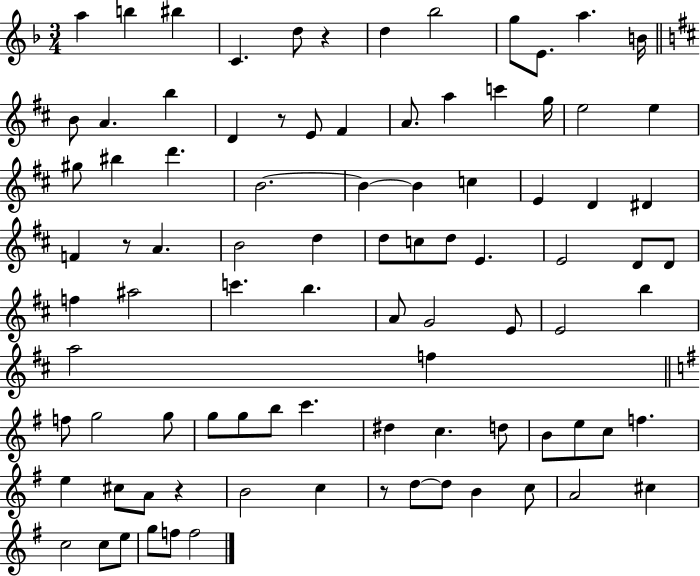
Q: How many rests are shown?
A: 5